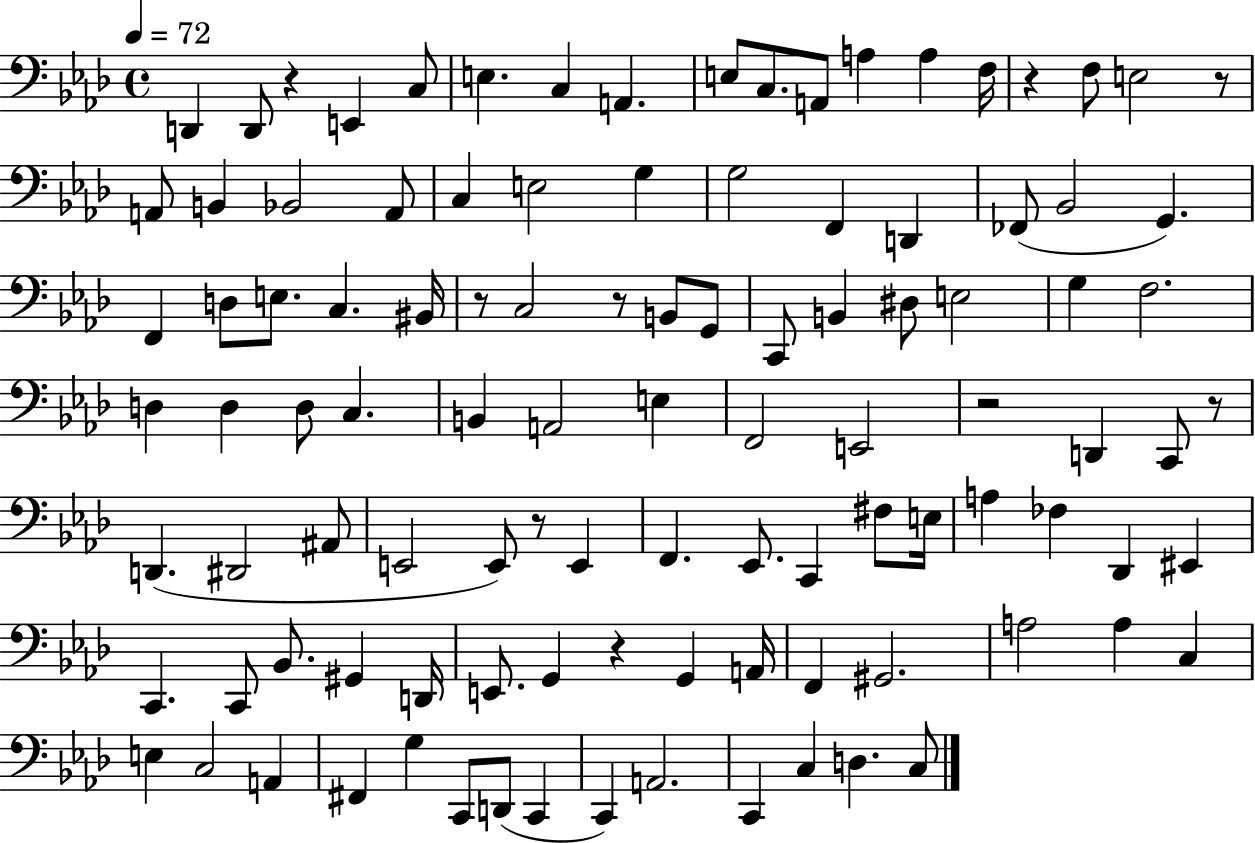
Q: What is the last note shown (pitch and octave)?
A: C3